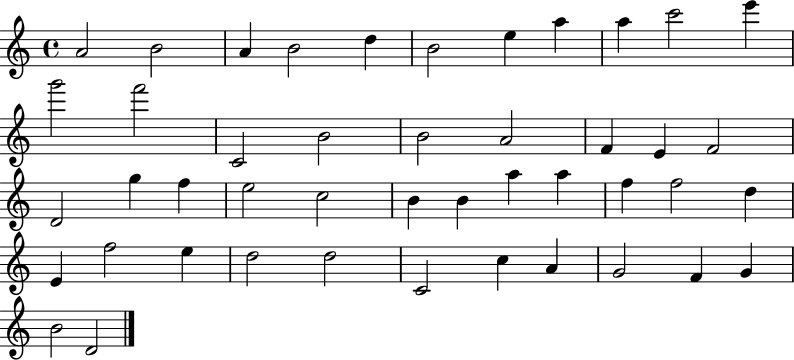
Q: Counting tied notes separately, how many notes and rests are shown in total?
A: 45